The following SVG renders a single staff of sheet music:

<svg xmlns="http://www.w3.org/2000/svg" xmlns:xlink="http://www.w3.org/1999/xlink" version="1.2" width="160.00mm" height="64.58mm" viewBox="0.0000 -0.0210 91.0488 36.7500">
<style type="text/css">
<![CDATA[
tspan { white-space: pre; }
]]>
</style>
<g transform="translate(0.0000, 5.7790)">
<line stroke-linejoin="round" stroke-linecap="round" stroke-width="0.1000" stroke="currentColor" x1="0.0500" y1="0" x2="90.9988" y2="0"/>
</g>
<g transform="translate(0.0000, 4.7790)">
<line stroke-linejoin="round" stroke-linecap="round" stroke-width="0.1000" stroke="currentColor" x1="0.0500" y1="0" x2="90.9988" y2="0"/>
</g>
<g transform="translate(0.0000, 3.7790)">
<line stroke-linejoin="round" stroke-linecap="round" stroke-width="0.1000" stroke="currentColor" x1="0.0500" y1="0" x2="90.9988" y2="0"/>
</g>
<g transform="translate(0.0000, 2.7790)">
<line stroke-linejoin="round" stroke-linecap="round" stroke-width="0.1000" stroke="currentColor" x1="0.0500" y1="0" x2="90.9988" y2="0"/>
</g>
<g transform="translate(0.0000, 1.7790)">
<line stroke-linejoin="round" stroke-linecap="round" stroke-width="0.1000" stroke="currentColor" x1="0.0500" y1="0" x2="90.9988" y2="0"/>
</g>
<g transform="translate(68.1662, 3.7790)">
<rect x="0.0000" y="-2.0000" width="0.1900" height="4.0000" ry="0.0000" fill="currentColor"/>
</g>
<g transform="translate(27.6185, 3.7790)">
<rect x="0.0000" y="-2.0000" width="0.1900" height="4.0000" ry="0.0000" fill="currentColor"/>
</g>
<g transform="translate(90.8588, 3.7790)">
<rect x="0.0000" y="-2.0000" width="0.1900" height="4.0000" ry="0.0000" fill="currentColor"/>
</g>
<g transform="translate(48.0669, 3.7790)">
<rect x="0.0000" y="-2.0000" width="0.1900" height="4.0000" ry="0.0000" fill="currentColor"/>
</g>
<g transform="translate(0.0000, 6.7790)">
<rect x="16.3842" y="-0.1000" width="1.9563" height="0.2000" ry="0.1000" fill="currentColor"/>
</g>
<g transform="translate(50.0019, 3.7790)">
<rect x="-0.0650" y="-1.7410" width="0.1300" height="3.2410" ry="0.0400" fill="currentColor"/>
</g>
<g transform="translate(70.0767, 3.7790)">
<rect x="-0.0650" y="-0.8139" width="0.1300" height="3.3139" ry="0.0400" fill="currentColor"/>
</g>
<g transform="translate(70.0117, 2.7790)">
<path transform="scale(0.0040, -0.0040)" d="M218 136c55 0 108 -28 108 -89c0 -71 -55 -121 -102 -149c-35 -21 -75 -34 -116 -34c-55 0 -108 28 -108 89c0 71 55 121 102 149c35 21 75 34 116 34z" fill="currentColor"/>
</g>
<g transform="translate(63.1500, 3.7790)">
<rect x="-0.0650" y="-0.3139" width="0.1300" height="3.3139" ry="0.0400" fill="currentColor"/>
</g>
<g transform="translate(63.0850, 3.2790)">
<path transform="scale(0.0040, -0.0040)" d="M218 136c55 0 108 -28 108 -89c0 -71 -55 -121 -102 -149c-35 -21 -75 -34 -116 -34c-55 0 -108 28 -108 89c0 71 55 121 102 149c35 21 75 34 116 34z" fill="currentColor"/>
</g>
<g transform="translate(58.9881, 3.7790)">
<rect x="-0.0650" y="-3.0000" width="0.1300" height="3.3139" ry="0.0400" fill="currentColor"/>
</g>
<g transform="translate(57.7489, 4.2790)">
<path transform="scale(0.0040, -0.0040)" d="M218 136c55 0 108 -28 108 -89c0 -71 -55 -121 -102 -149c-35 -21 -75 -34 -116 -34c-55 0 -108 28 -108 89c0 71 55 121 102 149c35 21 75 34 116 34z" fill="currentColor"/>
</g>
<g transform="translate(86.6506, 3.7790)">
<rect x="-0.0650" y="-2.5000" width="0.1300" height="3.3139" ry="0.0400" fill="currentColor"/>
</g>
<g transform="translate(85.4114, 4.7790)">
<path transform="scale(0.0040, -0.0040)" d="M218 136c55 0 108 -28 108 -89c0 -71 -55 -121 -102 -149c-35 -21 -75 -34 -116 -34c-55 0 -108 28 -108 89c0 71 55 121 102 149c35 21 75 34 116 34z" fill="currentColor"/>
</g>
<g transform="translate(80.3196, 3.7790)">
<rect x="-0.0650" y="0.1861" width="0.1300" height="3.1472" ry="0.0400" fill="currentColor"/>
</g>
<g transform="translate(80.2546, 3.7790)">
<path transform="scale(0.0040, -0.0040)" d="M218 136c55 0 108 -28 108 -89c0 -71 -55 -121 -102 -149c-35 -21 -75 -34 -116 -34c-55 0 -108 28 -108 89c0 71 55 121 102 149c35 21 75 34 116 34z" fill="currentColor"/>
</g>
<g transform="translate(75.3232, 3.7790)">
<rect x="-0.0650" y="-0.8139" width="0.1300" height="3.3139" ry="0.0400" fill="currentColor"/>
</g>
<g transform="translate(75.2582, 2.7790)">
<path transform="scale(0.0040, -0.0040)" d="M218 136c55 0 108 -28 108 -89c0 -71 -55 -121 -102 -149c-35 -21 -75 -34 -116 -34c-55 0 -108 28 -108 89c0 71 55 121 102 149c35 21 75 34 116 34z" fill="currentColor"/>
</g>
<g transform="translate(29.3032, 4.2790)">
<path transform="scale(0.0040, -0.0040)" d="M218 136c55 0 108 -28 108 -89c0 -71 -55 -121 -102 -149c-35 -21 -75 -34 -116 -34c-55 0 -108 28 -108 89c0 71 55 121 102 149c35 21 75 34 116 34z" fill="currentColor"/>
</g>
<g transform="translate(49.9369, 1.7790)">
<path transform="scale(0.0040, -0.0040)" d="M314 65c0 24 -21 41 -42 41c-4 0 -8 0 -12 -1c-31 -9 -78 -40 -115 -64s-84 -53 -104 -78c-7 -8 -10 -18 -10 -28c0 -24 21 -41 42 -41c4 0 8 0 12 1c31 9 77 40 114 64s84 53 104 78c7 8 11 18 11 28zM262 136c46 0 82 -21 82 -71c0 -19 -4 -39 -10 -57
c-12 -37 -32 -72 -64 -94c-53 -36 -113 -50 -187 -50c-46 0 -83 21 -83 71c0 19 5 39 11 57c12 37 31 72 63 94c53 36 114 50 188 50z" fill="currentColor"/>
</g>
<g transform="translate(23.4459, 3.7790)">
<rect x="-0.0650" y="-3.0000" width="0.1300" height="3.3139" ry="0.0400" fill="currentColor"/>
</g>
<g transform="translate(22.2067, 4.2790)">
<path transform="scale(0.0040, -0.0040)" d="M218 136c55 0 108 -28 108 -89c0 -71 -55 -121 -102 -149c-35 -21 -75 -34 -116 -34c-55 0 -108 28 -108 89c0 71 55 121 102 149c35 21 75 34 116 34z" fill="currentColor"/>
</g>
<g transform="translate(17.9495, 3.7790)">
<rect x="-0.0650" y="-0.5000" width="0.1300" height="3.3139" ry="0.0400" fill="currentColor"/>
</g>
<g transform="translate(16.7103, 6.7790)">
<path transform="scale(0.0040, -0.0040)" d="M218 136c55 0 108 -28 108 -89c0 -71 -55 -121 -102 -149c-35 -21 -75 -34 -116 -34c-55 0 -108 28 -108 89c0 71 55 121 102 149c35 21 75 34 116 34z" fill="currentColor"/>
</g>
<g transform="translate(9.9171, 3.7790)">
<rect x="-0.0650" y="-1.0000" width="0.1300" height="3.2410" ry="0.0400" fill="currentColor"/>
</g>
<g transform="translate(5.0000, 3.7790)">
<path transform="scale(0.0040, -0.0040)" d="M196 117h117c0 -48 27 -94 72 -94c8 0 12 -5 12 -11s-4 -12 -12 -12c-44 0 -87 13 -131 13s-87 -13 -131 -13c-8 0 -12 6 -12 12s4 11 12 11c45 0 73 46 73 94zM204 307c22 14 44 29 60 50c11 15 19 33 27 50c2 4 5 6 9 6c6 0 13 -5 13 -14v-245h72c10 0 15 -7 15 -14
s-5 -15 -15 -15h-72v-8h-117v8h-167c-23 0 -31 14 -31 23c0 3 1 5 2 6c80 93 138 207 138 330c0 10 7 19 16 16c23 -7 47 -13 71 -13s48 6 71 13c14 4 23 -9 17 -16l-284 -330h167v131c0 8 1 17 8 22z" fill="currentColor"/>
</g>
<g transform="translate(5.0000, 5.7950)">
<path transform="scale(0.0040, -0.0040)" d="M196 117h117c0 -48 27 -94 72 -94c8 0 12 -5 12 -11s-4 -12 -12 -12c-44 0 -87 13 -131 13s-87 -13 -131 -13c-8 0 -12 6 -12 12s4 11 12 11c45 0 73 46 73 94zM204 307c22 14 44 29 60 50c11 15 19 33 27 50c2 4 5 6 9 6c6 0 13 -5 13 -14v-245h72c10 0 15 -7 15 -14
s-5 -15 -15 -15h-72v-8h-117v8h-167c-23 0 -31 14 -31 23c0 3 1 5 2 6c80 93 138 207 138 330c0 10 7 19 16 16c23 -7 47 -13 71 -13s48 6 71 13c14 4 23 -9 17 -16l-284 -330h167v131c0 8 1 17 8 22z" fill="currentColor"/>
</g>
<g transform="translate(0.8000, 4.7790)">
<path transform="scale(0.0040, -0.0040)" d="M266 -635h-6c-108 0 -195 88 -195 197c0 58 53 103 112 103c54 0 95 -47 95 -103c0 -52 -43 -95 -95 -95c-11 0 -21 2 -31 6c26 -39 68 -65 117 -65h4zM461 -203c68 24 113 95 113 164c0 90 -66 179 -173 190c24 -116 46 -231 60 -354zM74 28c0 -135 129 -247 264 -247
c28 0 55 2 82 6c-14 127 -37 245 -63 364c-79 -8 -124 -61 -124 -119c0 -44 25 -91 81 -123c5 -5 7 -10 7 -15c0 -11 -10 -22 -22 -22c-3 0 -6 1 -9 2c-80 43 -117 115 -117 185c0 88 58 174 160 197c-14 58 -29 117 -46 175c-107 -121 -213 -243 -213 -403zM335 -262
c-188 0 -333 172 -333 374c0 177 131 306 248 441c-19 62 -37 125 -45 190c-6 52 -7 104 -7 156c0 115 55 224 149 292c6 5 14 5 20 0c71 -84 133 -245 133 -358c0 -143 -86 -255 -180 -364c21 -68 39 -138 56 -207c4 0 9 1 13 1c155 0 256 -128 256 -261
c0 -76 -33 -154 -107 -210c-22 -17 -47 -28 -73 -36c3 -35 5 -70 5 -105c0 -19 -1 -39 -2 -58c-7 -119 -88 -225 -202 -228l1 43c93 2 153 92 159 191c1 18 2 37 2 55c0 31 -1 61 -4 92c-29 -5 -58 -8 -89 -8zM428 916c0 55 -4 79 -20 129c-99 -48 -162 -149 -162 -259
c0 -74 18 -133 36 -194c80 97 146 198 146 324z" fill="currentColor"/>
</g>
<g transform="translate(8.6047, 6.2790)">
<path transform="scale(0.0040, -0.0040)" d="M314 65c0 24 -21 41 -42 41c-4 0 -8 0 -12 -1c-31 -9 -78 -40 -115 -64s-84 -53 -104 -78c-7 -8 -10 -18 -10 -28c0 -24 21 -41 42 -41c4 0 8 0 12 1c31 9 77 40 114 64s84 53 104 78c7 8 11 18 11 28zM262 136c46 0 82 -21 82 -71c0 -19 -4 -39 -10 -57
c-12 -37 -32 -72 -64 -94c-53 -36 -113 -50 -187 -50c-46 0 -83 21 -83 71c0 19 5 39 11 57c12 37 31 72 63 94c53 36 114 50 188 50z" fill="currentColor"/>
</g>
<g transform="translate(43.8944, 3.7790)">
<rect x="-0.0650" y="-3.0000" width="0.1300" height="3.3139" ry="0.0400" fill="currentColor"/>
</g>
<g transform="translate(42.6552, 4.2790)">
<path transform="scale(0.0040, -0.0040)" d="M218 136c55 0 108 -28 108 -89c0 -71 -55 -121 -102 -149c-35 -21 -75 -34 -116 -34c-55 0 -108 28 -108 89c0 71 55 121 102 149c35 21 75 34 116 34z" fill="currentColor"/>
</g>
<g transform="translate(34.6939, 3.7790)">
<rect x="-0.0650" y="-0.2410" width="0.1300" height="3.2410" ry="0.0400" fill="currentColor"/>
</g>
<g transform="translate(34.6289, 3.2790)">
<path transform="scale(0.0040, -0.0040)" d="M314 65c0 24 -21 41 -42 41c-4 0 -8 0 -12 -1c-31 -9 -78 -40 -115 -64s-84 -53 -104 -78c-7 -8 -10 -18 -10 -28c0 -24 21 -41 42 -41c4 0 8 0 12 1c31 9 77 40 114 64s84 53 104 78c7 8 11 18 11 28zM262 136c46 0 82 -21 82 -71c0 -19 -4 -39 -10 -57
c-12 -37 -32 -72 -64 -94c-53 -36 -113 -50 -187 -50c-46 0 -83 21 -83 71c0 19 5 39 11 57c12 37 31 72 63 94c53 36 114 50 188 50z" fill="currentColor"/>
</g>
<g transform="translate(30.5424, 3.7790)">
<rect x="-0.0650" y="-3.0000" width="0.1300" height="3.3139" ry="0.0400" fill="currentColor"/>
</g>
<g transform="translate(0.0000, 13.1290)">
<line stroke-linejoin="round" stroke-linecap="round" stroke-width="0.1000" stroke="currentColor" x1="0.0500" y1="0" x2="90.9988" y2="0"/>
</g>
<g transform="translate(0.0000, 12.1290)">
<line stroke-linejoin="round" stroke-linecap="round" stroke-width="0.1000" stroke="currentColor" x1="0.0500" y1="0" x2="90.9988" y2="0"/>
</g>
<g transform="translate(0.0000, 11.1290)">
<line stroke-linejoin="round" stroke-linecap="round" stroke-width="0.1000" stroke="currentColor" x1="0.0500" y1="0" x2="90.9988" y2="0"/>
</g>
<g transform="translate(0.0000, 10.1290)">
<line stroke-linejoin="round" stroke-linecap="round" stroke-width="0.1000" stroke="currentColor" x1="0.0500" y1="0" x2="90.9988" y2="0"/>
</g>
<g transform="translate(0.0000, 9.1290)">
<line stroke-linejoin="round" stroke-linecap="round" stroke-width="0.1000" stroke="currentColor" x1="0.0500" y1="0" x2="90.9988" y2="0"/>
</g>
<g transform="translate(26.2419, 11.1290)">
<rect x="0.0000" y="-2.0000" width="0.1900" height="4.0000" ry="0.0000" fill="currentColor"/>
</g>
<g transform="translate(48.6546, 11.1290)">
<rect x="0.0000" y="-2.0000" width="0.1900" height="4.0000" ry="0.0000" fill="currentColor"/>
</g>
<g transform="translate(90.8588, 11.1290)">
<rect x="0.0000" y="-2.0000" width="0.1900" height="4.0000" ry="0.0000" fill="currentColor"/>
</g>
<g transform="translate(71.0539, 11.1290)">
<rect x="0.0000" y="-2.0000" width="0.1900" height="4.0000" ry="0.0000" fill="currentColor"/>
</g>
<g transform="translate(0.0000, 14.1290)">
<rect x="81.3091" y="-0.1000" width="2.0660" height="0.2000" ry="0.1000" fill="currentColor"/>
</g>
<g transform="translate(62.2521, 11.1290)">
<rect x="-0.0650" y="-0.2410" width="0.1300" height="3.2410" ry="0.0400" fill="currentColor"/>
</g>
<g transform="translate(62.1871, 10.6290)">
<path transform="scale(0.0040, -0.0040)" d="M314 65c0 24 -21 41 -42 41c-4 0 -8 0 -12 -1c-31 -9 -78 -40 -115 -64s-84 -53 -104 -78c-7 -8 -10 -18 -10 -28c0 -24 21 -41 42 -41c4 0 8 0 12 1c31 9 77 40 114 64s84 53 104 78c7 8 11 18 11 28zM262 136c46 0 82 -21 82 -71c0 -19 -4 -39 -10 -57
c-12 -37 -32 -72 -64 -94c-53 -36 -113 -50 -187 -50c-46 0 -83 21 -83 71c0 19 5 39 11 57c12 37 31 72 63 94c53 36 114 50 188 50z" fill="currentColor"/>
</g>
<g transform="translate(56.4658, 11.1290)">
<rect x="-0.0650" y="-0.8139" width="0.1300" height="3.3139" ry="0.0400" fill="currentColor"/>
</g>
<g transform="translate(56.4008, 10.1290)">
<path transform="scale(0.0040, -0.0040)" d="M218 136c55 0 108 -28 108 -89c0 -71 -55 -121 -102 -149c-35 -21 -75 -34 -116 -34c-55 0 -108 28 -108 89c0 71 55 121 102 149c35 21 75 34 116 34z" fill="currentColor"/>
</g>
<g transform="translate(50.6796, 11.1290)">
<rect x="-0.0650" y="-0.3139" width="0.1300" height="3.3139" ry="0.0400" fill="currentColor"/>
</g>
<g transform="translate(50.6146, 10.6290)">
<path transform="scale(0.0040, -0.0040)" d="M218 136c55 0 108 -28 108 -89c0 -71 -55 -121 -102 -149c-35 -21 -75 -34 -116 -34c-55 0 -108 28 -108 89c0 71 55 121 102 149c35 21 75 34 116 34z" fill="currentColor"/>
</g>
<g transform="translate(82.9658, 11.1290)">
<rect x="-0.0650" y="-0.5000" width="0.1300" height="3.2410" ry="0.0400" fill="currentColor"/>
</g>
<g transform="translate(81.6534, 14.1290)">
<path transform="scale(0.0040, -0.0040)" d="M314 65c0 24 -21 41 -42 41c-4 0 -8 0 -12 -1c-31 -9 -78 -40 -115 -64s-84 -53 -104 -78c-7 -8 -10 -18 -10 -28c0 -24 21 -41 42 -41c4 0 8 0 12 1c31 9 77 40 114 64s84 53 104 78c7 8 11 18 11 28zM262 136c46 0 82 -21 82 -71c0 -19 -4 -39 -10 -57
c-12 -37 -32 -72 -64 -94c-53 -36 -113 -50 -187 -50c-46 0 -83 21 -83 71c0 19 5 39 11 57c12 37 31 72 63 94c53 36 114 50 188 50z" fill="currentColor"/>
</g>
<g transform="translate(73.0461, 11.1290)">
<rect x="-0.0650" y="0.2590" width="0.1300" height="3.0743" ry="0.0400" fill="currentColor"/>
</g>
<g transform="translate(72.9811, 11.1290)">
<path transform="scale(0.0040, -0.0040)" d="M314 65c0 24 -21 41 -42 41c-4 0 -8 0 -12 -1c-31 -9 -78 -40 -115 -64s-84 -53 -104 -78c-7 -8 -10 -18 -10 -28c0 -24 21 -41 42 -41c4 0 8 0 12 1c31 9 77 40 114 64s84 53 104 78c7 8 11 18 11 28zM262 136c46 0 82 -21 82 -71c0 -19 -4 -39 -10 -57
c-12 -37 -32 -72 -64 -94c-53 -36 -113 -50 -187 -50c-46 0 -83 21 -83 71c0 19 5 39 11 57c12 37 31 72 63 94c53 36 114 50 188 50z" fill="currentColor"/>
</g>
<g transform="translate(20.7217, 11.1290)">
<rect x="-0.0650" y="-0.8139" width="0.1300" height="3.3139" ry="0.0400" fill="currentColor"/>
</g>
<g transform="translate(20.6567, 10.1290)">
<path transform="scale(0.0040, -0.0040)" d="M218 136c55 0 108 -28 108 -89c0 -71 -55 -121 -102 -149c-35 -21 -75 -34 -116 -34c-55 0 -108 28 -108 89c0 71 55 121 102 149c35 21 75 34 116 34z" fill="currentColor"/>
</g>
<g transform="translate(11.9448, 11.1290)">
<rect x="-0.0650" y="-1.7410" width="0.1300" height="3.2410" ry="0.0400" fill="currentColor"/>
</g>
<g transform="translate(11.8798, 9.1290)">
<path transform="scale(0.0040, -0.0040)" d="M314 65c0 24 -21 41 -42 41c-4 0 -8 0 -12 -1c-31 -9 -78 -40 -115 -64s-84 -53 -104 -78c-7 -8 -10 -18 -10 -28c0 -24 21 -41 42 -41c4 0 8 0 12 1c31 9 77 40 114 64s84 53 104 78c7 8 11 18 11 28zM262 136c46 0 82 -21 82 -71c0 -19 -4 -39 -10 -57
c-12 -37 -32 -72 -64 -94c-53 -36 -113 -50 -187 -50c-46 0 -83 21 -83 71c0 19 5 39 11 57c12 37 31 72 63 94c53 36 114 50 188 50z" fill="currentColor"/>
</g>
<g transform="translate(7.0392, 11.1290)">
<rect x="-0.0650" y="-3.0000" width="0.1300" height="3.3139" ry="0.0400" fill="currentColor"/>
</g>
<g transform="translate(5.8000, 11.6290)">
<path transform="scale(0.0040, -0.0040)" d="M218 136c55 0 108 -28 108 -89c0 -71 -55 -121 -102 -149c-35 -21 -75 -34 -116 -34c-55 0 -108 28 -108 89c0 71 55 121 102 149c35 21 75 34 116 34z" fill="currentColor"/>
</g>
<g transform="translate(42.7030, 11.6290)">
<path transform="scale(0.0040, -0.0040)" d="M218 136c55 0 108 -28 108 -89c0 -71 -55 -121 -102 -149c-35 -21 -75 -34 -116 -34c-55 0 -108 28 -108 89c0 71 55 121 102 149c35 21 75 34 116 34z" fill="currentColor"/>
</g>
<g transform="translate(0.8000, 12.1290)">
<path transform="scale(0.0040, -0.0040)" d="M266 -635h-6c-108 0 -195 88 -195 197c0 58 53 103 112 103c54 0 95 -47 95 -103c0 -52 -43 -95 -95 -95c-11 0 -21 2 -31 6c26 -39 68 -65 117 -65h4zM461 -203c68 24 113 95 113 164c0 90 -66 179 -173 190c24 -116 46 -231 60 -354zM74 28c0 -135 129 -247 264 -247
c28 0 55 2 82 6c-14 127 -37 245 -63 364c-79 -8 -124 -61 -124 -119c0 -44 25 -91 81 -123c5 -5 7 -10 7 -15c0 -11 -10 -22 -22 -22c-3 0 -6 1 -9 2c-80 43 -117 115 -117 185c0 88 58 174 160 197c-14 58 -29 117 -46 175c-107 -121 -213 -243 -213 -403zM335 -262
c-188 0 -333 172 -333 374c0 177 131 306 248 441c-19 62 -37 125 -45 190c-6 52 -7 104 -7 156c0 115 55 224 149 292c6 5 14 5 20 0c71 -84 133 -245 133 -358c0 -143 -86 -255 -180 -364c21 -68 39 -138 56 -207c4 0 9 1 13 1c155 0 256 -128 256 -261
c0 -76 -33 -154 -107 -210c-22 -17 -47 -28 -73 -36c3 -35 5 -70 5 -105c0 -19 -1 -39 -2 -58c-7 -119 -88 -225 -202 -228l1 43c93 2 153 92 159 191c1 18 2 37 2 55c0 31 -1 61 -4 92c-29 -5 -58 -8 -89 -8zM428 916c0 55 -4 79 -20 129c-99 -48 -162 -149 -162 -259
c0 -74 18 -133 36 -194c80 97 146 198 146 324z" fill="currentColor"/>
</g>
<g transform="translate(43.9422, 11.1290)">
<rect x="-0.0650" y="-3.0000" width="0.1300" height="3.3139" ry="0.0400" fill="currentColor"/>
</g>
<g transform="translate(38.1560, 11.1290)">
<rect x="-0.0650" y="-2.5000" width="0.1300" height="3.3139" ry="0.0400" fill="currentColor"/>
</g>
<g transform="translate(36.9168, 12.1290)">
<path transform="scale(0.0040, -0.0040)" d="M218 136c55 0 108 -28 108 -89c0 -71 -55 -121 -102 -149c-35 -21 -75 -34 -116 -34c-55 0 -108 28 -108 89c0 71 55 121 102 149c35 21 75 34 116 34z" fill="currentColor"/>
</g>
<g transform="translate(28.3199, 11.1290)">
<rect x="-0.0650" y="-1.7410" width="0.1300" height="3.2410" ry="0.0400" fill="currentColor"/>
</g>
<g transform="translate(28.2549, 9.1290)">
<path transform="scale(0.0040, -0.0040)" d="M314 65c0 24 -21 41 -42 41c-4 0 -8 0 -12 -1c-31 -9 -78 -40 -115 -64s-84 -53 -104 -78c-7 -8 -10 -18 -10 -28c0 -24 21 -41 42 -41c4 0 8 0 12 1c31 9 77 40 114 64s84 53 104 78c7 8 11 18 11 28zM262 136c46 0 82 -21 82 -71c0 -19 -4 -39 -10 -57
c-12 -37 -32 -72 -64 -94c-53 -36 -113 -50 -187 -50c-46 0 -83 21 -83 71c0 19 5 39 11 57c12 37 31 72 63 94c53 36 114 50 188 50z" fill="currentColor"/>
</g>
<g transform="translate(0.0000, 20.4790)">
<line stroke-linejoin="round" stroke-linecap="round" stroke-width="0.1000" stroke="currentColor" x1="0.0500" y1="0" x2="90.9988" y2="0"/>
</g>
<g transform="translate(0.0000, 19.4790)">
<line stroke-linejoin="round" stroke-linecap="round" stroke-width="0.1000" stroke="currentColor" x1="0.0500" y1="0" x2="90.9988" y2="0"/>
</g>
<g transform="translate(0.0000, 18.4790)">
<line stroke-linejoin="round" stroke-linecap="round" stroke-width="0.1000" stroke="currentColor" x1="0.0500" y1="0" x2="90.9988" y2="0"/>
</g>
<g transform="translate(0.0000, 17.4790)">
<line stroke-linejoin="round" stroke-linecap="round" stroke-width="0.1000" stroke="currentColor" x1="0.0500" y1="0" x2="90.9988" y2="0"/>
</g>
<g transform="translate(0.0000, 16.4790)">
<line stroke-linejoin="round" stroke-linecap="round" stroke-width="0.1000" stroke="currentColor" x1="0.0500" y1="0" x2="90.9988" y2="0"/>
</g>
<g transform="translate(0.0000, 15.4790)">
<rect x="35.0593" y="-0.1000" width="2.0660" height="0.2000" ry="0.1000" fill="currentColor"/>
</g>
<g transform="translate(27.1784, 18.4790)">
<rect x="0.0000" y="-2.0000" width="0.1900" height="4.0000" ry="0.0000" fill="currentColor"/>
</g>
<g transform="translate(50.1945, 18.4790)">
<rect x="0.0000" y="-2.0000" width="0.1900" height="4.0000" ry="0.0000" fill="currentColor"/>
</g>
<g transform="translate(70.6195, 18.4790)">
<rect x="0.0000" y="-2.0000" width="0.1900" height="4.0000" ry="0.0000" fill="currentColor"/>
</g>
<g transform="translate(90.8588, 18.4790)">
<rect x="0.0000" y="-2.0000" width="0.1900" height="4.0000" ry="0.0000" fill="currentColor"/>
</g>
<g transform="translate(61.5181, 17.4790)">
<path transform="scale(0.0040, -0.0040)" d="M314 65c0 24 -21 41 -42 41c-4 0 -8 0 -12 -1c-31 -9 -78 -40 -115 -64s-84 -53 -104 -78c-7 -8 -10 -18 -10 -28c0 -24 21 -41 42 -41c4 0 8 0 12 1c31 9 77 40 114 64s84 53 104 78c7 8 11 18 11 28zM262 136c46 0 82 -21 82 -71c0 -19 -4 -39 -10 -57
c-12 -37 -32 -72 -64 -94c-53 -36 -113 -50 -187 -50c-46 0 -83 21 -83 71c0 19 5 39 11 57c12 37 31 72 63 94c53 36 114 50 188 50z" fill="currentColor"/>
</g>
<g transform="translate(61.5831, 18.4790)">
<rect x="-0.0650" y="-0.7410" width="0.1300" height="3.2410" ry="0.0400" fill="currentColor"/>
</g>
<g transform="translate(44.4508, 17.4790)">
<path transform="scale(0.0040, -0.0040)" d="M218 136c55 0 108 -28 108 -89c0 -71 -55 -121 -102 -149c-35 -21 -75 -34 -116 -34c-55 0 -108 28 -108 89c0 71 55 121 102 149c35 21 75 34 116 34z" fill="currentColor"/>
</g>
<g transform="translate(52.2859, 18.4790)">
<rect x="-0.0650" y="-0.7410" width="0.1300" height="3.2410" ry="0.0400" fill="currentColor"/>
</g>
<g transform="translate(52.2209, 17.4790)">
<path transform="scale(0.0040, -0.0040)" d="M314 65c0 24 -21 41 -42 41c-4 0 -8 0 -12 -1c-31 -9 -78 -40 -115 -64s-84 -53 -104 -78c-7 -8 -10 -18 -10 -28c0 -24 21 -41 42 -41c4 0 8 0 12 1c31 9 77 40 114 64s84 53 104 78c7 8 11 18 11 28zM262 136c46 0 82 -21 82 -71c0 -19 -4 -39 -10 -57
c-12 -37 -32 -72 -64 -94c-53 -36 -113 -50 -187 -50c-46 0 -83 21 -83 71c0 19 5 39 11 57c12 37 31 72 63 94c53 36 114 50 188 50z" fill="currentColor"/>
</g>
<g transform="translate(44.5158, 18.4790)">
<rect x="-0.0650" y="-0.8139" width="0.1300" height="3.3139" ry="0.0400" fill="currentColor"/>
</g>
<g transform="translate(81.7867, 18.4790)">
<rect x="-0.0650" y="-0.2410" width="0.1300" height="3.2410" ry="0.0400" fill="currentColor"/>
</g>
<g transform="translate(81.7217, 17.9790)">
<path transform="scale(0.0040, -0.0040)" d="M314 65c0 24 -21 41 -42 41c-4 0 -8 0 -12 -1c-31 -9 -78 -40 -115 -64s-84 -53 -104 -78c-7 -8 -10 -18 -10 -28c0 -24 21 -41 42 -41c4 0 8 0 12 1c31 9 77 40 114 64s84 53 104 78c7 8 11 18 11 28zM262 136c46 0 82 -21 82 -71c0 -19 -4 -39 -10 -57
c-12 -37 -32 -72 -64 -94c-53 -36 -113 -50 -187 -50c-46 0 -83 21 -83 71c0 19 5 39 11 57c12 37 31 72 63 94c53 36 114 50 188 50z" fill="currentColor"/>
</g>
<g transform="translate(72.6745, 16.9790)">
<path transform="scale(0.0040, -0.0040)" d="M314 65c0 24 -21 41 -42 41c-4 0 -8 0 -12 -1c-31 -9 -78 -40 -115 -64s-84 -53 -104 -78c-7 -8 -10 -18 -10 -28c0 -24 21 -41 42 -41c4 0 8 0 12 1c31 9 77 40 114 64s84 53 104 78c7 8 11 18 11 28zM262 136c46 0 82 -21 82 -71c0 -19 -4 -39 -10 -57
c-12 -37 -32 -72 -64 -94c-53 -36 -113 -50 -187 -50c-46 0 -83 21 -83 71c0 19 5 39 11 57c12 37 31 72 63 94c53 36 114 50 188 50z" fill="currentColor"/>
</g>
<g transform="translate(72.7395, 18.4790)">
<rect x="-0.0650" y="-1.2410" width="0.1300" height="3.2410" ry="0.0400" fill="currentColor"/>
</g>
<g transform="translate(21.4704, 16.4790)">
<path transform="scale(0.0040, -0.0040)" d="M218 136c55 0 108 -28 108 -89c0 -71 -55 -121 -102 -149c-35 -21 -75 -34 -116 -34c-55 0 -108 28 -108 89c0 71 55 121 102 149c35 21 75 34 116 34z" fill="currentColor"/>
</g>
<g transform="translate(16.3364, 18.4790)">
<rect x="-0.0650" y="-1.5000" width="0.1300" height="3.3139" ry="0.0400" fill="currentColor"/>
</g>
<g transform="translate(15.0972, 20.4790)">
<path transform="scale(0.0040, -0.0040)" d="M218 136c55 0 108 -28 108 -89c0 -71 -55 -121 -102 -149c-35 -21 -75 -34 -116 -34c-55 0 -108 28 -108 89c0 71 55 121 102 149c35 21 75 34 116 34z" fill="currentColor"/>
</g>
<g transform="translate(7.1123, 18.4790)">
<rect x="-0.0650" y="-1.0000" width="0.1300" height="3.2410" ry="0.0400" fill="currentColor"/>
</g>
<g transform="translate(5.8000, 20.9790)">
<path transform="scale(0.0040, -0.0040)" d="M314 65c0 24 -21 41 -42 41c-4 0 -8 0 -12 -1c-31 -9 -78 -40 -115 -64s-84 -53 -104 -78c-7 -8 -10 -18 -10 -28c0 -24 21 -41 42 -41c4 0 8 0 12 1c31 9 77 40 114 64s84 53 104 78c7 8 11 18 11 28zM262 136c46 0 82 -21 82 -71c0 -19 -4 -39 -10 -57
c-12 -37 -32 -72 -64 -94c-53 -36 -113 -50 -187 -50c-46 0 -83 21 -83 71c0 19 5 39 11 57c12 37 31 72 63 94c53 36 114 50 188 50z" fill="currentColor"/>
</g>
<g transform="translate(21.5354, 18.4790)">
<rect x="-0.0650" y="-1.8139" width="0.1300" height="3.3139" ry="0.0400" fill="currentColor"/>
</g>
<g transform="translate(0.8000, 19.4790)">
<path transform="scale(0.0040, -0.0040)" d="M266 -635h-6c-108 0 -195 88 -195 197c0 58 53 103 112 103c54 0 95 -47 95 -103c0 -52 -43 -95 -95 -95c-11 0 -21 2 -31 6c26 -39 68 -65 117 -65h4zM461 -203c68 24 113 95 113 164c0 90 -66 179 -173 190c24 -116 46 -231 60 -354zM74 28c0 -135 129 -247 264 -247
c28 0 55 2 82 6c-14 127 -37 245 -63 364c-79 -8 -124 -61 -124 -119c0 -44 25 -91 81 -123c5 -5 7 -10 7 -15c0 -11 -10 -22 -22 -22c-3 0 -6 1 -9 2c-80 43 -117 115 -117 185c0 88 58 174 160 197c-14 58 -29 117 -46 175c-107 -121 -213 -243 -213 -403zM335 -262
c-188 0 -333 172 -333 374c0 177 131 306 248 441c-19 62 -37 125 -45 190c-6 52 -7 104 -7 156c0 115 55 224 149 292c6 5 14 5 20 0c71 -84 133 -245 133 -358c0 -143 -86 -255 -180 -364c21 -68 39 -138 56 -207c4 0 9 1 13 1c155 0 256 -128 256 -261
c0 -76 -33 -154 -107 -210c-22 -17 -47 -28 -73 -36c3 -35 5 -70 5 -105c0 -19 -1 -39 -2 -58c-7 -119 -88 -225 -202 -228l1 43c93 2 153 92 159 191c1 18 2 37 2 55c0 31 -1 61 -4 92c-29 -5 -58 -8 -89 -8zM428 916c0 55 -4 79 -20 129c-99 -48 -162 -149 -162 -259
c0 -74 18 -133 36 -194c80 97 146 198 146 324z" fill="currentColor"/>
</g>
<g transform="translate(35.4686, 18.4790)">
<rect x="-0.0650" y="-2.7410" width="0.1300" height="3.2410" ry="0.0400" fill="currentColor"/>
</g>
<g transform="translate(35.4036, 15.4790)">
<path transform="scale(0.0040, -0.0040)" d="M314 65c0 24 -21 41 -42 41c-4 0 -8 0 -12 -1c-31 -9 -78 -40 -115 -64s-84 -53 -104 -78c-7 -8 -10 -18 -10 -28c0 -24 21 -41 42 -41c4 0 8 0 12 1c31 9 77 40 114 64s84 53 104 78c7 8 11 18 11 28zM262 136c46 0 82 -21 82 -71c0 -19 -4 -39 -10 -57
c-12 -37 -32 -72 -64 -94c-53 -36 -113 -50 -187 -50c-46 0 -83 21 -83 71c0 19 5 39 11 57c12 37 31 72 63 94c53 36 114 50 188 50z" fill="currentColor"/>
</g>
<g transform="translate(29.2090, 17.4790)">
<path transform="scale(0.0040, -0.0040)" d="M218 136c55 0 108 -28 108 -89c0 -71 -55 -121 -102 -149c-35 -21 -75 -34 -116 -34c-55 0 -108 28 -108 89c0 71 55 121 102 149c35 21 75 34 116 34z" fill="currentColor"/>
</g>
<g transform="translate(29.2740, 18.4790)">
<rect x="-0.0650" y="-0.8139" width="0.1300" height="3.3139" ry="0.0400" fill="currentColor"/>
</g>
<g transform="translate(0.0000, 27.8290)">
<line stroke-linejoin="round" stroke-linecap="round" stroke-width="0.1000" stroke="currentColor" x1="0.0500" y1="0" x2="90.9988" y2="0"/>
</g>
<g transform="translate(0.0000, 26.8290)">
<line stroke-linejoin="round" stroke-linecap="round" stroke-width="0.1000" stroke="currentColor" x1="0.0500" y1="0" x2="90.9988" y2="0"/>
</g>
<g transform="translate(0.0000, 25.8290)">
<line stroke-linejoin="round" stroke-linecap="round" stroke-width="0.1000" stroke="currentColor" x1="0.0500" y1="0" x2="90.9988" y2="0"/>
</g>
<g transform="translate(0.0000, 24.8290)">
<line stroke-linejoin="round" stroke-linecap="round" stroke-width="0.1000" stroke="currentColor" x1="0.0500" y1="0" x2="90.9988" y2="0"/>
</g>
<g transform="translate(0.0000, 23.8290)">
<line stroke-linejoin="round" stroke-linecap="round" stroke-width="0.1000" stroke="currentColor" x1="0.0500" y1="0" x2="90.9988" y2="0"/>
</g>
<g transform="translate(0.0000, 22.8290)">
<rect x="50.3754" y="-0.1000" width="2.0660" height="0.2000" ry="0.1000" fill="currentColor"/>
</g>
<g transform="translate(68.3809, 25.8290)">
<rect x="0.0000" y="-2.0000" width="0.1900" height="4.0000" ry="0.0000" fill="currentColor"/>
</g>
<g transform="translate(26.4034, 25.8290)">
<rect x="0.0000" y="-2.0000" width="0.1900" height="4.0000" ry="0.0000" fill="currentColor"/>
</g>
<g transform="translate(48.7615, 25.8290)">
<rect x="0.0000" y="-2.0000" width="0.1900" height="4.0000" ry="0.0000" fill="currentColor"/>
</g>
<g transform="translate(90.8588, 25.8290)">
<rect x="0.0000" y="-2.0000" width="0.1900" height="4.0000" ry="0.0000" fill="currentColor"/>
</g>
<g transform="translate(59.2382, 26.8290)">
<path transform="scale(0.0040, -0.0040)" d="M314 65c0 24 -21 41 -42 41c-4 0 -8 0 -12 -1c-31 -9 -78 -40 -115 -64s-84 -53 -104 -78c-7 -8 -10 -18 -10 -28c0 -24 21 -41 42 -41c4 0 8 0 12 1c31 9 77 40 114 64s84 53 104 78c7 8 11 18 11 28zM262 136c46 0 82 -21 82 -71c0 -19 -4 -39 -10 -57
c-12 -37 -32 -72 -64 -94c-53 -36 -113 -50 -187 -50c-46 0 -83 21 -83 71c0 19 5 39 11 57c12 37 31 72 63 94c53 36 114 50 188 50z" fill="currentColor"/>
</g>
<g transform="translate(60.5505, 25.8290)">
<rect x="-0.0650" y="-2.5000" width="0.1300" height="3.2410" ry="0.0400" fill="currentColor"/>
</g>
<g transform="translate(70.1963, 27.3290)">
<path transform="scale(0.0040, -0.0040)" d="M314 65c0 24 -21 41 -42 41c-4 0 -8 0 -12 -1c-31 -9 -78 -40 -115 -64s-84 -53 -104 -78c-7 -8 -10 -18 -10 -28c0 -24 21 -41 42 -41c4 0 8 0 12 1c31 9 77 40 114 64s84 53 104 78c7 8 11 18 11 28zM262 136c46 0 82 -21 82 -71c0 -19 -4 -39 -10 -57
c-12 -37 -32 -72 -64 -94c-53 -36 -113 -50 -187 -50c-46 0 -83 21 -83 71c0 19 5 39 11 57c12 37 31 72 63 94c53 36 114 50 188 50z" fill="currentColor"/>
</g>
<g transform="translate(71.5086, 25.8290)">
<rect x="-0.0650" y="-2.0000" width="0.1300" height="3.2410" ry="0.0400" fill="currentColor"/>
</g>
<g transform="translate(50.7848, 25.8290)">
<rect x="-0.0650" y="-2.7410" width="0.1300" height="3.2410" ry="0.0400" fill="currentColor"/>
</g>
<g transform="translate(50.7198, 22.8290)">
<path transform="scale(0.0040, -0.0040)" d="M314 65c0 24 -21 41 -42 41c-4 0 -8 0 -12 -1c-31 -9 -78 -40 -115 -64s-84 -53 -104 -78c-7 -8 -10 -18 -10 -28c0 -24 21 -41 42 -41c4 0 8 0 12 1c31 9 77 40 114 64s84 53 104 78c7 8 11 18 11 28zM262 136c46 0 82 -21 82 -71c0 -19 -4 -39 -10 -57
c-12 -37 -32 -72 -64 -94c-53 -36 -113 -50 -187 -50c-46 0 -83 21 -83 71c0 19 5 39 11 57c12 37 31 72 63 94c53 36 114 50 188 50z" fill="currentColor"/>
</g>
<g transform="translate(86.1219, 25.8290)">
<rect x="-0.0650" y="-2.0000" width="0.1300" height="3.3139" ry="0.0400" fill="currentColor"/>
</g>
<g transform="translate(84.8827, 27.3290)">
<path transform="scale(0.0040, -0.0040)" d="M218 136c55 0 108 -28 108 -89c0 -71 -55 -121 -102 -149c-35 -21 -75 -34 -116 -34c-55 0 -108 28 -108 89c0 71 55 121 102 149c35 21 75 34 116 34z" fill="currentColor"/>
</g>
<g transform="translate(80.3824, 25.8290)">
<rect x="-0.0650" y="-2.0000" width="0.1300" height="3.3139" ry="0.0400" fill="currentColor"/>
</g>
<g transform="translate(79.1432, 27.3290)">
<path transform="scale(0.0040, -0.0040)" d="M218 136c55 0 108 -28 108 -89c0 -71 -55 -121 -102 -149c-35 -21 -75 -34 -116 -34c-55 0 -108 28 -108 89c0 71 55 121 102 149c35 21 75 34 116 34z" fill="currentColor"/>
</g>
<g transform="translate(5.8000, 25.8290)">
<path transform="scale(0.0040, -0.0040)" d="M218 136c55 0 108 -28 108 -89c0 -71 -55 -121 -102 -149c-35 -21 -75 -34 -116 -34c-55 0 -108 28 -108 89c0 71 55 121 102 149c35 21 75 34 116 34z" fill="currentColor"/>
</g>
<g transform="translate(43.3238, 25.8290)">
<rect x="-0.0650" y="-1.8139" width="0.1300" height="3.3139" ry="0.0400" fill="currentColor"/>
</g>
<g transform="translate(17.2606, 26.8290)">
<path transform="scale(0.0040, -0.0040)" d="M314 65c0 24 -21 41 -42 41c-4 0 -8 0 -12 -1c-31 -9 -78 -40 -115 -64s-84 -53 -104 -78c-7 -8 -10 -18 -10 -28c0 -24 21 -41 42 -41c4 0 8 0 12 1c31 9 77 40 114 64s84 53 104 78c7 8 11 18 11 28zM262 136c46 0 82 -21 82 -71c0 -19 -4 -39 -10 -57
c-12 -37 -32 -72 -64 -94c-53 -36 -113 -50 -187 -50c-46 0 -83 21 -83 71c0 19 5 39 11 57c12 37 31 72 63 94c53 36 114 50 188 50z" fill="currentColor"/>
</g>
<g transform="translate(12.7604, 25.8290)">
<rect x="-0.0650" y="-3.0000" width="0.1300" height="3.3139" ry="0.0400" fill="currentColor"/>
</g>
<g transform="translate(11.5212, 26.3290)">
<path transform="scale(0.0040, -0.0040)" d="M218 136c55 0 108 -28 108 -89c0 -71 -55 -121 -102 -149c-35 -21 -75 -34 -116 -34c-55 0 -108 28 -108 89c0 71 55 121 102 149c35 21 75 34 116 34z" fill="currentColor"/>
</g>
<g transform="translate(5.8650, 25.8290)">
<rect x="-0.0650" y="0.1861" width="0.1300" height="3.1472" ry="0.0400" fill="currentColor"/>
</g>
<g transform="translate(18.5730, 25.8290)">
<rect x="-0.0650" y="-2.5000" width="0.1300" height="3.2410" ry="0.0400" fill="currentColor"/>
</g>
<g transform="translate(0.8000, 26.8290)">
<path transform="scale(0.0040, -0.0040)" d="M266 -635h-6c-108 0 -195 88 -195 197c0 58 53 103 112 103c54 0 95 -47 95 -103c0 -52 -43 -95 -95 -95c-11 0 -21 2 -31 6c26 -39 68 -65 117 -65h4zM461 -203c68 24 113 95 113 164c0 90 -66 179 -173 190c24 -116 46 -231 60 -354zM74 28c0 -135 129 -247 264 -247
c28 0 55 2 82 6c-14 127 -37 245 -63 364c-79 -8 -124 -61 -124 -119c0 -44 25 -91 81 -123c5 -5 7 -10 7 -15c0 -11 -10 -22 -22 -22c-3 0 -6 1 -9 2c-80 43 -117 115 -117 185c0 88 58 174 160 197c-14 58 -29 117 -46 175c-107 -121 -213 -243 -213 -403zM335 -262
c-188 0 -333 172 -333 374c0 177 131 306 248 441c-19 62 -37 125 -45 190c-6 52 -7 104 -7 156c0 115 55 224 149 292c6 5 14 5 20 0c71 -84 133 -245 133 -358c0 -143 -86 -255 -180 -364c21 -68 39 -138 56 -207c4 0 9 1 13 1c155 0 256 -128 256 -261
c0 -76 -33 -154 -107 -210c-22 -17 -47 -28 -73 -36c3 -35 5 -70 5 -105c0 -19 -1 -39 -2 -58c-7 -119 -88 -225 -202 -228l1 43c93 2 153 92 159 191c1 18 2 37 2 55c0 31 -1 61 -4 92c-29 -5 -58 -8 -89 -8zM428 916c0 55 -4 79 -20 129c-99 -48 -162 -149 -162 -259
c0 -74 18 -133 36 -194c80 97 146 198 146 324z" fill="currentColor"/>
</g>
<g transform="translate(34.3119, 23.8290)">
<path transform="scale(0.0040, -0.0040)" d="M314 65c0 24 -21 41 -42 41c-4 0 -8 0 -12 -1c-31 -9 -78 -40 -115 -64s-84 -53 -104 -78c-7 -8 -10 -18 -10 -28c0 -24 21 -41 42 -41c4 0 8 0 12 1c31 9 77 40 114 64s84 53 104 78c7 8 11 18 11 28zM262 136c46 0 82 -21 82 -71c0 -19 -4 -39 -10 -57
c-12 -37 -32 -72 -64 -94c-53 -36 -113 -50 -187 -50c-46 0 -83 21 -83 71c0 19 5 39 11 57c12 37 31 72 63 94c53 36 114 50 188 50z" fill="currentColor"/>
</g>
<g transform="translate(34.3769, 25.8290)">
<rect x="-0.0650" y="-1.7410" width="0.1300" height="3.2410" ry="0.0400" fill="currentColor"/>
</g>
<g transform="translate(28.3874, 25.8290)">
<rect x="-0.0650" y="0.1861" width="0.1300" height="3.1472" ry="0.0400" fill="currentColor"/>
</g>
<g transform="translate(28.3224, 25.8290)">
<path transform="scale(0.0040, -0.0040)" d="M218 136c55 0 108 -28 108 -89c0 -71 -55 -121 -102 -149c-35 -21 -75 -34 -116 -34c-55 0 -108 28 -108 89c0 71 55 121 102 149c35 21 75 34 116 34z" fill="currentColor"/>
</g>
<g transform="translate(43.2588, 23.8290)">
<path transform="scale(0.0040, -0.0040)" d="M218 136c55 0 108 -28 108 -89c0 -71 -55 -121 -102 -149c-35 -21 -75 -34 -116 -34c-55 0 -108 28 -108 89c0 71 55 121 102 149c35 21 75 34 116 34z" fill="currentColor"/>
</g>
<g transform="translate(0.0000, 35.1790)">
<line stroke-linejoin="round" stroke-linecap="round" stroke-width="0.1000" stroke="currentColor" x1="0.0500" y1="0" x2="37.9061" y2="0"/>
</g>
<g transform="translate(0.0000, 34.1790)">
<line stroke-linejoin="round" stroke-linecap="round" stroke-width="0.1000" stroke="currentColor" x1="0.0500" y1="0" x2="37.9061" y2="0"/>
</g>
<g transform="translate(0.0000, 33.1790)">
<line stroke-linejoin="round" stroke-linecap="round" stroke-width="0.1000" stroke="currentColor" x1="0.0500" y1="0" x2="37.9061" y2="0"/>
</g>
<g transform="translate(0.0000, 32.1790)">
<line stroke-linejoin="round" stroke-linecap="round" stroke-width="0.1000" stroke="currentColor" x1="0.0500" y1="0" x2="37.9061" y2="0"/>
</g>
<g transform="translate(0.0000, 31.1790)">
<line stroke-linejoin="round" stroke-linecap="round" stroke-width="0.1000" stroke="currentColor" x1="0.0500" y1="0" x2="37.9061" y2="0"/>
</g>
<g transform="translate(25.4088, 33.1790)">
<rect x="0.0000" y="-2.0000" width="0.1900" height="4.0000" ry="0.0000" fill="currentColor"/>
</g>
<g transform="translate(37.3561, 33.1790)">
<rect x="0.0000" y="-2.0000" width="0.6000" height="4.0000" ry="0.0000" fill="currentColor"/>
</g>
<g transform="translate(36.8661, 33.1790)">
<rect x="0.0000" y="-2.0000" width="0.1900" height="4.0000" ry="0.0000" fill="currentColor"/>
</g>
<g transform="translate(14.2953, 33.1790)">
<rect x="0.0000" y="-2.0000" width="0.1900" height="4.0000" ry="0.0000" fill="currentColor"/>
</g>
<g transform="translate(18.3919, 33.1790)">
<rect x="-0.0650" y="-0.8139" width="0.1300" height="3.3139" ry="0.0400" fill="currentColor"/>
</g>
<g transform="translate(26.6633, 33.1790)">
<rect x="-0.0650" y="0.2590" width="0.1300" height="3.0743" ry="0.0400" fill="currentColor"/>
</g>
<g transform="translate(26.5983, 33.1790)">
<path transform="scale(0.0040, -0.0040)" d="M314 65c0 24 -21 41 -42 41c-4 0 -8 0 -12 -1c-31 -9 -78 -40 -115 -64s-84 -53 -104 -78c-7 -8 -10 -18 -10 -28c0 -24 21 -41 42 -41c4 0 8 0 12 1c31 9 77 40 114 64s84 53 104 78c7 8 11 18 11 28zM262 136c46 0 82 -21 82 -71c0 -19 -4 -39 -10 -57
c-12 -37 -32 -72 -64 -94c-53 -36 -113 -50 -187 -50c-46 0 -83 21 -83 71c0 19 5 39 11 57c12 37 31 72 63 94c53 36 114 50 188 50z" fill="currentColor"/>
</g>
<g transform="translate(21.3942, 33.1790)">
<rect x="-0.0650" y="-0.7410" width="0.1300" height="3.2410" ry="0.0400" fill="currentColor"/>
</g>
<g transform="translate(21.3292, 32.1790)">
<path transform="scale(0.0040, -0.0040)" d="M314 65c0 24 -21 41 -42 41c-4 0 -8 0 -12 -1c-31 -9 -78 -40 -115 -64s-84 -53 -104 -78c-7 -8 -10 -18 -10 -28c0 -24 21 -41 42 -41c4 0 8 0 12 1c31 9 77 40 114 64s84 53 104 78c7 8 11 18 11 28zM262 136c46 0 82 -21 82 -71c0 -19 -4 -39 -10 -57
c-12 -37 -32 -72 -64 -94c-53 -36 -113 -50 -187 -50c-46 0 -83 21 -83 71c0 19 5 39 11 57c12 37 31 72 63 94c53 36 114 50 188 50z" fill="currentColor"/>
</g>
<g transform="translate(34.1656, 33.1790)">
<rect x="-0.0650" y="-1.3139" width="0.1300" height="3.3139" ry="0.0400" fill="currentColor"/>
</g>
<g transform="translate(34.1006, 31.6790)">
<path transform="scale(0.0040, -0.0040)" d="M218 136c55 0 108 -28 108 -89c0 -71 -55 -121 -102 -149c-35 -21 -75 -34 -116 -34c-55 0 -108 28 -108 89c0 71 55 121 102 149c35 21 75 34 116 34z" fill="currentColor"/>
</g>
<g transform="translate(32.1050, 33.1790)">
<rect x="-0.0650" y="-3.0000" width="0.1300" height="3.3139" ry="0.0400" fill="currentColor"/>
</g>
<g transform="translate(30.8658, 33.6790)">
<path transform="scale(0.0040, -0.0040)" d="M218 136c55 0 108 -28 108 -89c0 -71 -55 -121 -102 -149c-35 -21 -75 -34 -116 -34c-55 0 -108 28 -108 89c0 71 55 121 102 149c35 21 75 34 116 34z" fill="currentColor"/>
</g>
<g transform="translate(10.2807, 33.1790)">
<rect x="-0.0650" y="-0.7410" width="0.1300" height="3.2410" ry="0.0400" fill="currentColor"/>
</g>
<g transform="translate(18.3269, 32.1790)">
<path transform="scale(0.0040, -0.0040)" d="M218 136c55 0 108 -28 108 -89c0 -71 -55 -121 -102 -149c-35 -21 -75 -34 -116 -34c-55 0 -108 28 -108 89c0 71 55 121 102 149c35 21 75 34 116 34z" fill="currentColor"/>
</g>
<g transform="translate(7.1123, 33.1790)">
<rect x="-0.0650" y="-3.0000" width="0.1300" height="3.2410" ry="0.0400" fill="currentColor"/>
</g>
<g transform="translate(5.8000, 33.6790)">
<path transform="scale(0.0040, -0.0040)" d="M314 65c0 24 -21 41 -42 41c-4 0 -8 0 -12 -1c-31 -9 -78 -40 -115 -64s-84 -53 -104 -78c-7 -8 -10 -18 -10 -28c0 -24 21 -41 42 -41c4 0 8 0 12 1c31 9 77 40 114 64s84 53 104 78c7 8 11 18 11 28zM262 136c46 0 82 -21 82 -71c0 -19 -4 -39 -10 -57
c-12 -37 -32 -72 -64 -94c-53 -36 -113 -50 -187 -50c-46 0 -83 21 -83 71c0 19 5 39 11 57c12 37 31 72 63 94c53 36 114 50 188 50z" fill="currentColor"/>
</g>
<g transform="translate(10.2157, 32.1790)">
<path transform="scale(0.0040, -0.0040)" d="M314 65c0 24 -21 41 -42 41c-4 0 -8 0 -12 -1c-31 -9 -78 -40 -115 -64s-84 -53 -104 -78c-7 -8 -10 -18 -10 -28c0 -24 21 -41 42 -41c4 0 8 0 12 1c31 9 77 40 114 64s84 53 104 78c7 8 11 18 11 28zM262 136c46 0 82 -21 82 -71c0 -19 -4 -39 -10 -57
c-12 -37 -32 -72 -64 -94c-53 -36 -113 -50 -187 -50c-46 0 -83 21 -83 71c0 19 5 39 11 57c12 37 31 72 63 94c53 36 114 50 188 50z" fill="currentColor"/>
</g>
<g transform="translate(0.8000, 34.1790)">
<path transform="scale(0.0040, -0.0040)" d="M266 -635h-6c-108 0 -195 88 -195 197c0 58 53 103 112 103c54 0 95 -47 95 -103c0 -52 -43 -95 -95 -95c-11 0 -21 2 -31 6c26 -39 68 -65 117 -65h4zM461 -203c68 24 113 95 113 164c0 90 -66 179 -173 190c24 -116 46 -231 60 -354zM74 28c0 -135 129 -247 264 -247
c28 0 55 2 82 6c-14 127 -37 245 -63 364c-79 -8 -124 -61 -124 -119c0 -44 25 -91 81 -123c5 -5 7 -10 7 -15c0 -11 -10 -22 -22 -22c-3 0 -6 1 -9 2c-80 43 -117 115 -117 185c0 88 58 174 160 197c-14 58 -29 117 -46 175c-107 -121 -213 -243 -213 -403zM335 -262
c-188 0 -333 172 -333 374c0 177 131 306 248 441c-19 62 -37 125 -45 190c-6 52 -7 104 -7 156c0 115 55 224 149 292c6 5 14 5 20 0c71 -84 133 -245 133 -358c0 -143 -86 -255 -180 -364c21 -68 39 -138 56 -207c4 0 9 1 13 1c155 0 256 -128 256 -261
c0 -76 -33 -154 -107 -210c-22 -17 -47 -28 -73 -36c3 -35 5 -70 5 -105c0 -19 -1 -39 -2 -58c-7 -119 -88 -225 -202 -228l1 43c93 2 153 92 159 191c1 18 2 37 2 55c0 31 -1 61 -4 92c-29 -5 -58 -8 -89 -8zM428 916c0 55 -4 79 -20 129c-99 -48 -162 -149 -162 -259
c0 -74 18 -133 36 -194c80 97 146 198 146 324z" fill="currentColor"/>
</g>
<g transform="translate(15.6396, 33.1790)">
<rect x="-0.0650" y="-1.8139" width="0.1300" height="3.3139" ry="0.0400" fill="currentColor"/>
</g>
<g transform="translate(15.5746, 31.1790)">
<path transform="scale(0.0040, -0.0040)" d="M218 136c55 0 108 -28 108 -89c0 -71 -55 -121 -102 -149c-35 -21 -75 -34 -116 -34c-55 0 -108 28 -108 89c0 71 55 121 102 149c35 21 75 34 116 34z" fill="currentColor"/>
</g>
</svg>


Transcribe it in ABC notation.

X:1
T:
M:4/4
L:1/8
K:C
D4 C2 A2 | A2 c4 A2 | f4 A2 c2 | d2 d2 B2 G2 |
A2 f4 d2 | f4 G2 A2 | c2 d2 c4 | B4 C4 |
D4 E2 f2 | d2 a4 d2 | d4 d4 | e4 c4 |
B2 A2 G4 | B2 f4 f2 | a4 G4 | F4 F2 F2 |
A4 d4 | f2 d2 d4 | B4 A2 e2 |]